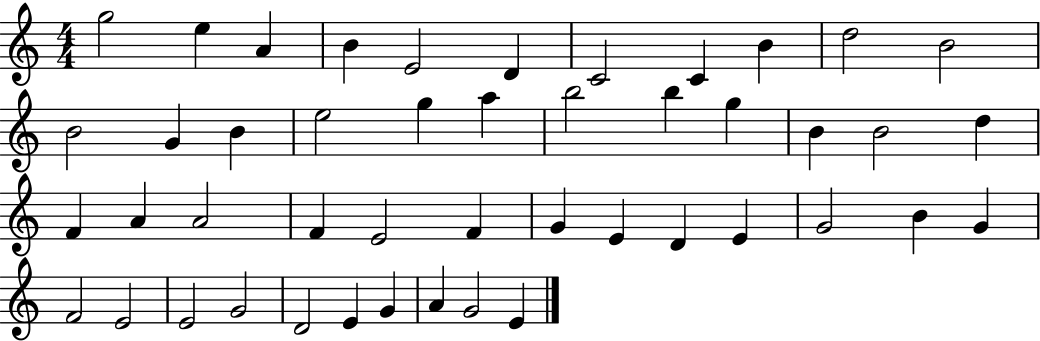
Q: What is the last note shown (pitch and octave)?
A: E4